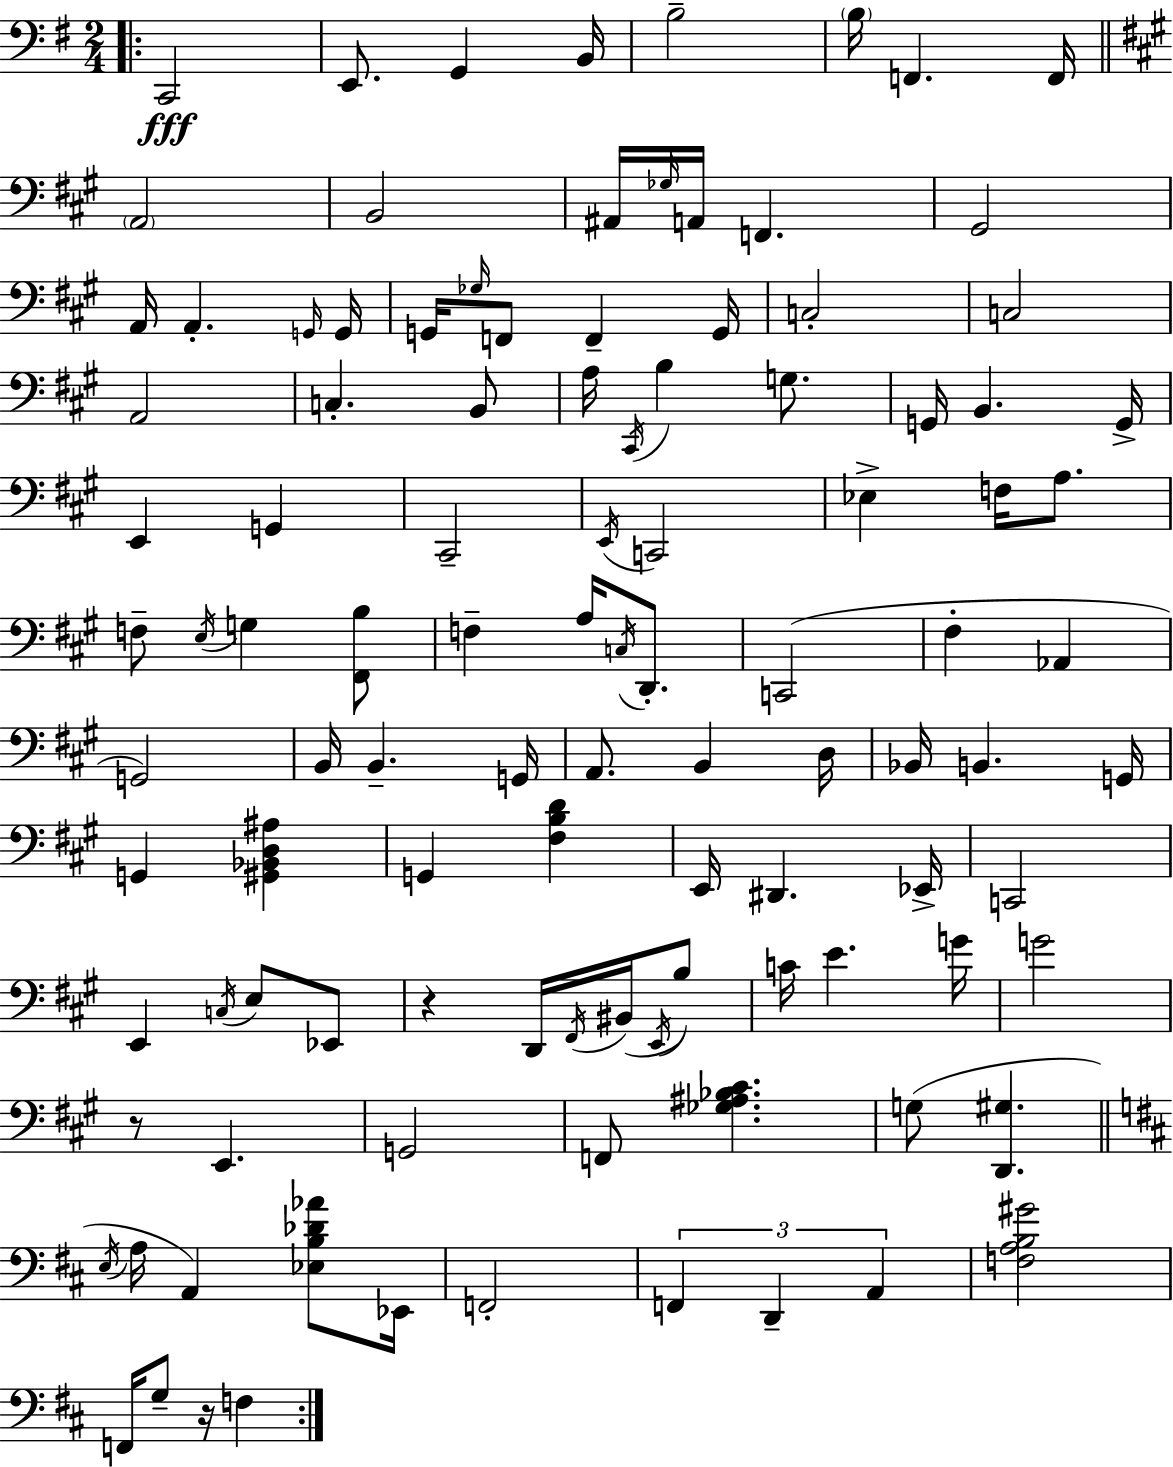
X:1
T:
M:2/4
L:1/8
K:Em clef=bass
|: !fff!C,,4 | E,,3/2 G,,2 B,,/2 | !tenuto!B,4 | B,/2 =F,,3 =F,,/2 ||
K:A clef=bass
A,,4 | B,,4 | ^A,,/2 {_G,/2} =A,,/2 =F,,3 | G,,4 |
A,,/2 .A,,3 {=G,,/2} =G,,/2 | =G,,/2 {_G,/2} =F,, !tenuto!=F,,2 =G,,/2 | .=C,4 | =C,4 |
A,,4 | .=C,3 B,, | A,/2 {/C,,/2} B,2 =G,3/2 | =G,,/2 B,,3 !accent!=G,,/2 |
E,,2 =G,,2 | !tenuto!C,,4 | {/E,,/2} =C,,4 | !accent!_E,2 =F,/2 A,3/2 |
!tenuto!=F, {/E,/2} =G,2 [^F,,B,] | !tenuto!=F,2 A,/2 {/=C,/2} .D,,3/2 | (=C,,4 | .F,2 _A,,2 |
=G,,4) | B,,/2 !tenuto!B,,3 =G,,/2 | A,,3/2 B,,2 D,/2 | _B,,/2 =B,,3 =G,,/2 |
=G,,2 [^G,,_B,,D,^A,]2 | =G,,2 [F,B,D]2 | E,,/2 ^D,,3 !accent!_E,,/2 | =C,,4 |
E,,2 {/=C,/2} E, _E,, | z2 D,,/2 {/F,,/2} (^B,,/2 {/E,,/2} =B,) | =C/2 E3 =G/2 | =G4 |
z E,,3 | =G,,4 | =F,, [_G,^A,_B,C]3 | (=G, [D,,^G,]3 ||
K:Bm clef=bass
{/E,/2} A,/2 A,,2) [_E,B,_D_A] _E,,/2 | .=F,,4 | (3=F,,2 !tenuto!D,,2 A,,2 | [=F,A,B,^G]4 |
=F,,/2 !tenuto!G, z/2 =F,2 :|